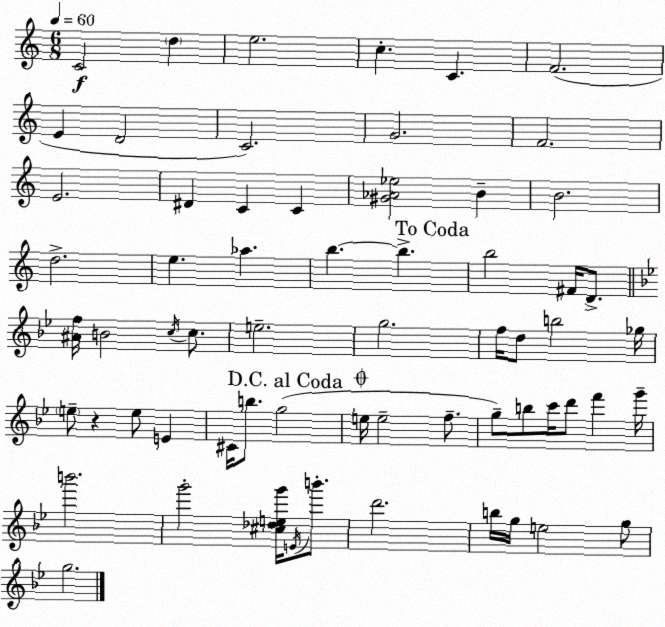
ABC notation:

X:1
T:
M:6/8
L:1/8
Q:1/4=60
K:C
!f!C4 d2 | e6 | .c3 C3 | (F6 |
E2 D4 | C6) | G6 | F6 |
E6 | ^D2 C2 C2 | [^G_A_e]4 !tenuto!B2 | B6 |
!accent!d6 | e3 _a3 | b3- !accent!b3 "^To Coda"| b4 ^F/2 !accent!D3/2 ||
K:Bb
[^Af]/2 =B4 {/c/2} c3/2 | !tenuto!=e6 | g6 | f/2 d =b4 _g/2 |
!tenuto!=e z2 =e =E2 | ^C/2 =b3/2 (g4 "^D.C. al Coda"| !coda!=e/2 !tenuto!=e4 !tenuto!f3/2 | !tenuto!g) =b c'/2 d' f'2 !tenuto!g'/2 |
=b'6 | .g'4 [^c_d=eg']/2 {/=E/2} .=b'3/2 | d'6 | =b/2 g/2 =e4 g |
g6 |]